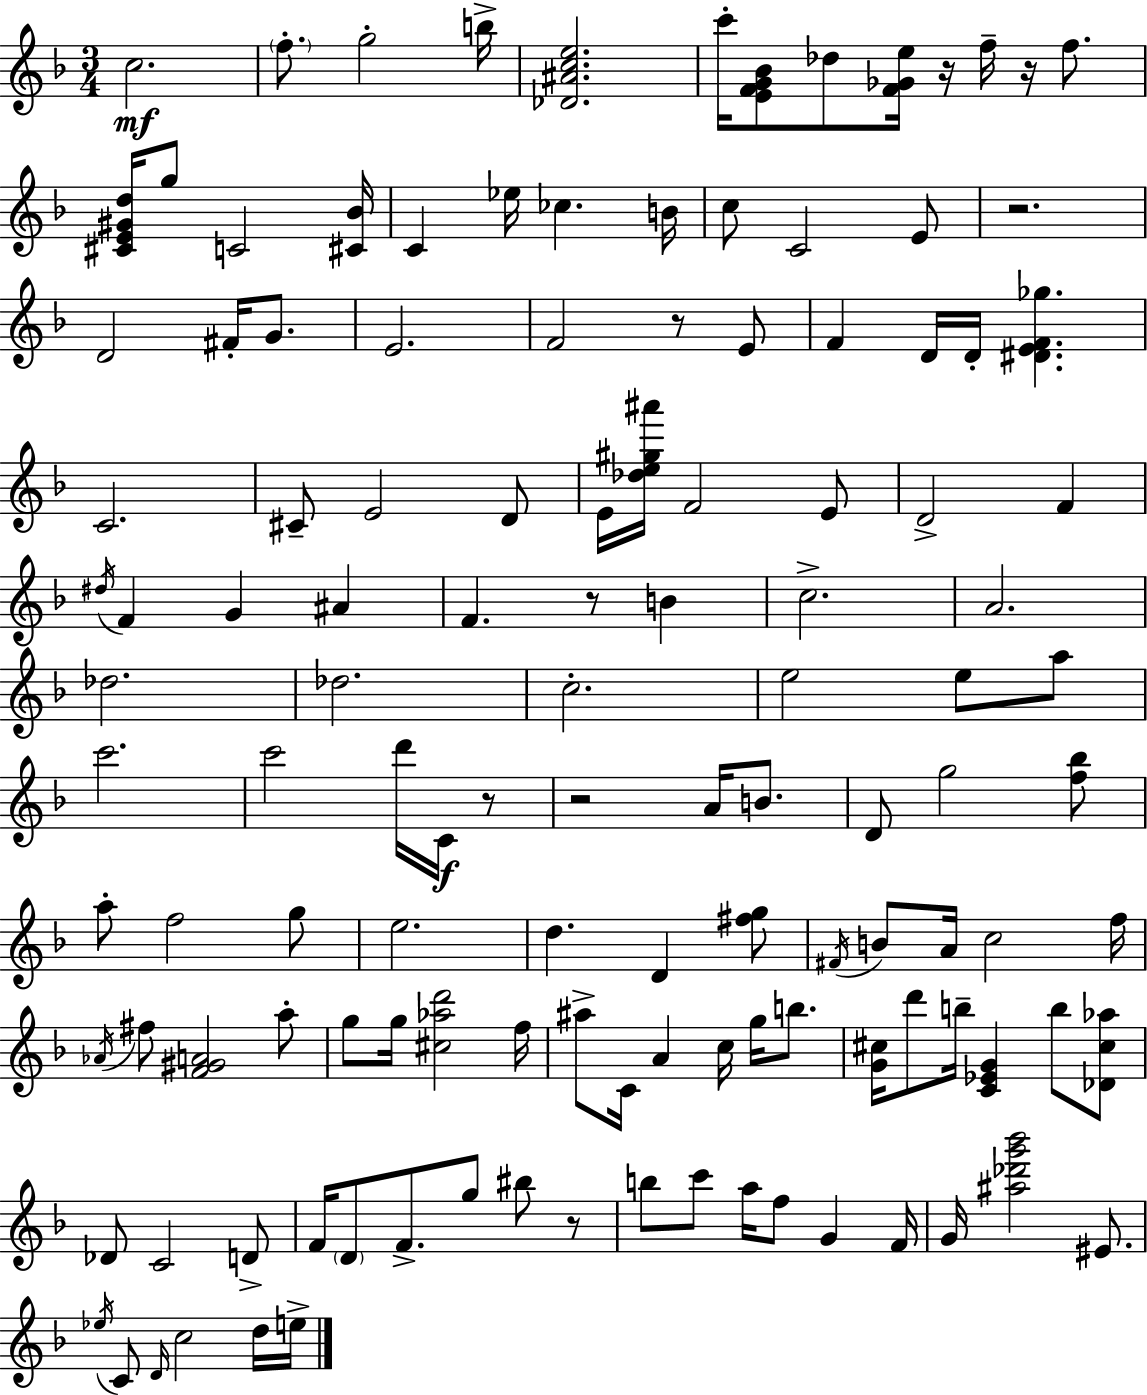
{
  \clef treble
  \numericTimeSignature
  \time 3/4
  \key f \major
  c''2.\mf | \parenthesize f''8.-. g''2-. b''16-> | <des' ais' c'' e''>2. | c'''16-. <e' f' g' bes'>8 des''8 <f' ges' e''>16 r16 f''16-- r16 f''8. | \break <cis' e' gis' d''>16 g''8 c'2 <cis' bes'>16 | c'4 ees''16 ces''4. b'16 | c''8 c'2 e'8 | r2. | \break d'2 fis'16-. g'8. | e'2. | f'2 r8 e'8 | f'4 d'16 d'16-. <dis' e' f' ges''>4. | \break c'2. | cis'8-- e'2 d'8 | e'16 <des'' e'' gis'' ais'''>16 f'2 e'8 | d'2-> f'4 | \break \acciaccatura { dis''16 } f'4 g'4 ais'4 | f'4. r8 b'4 | c''2.-> | a'2. | \break des''2. | des''2. | c''2.-. | e''2 e''8 a''8 | \break c'''2. | c'''2 d'''16 c'16\f r8 | r2 a'16 b'8. | d'8 g''2 <f'' bes''>8 | \break a''8-. f''2 g''8 | e''2. | d''4. d'4 <fis'' g''>8 | \acciaccatura { fis'16 } b'8 a'16 c''2 f''16 | \break \acciaccatura { aes'16 } fis''8 <f' gis' a'>2 a''8-. | g''8 g''16 <cis'' aes'' d'''>2 f''16 | ais''8-> c'16 a'4 c''16 g''16 b''8. | <g' cis''>16 d'''8 b''16-- <c' ees' g'>4 b''8 <des' cis'' aes''>8 | \break des'8 c'2 d'8-> | f'16 \parenthesize d'8 f'8.-> g''8 bis''8 r8 | b''8 c'''8 a''16 f''8 g'4 f'16 | g'16 <ais'' des''' g''' bes'''>2 eis'8. | \break \acciaccatura { ees''16 } c'8 \grace { d'16 } c''2 d''16 e''16-> | \bar "|."
}